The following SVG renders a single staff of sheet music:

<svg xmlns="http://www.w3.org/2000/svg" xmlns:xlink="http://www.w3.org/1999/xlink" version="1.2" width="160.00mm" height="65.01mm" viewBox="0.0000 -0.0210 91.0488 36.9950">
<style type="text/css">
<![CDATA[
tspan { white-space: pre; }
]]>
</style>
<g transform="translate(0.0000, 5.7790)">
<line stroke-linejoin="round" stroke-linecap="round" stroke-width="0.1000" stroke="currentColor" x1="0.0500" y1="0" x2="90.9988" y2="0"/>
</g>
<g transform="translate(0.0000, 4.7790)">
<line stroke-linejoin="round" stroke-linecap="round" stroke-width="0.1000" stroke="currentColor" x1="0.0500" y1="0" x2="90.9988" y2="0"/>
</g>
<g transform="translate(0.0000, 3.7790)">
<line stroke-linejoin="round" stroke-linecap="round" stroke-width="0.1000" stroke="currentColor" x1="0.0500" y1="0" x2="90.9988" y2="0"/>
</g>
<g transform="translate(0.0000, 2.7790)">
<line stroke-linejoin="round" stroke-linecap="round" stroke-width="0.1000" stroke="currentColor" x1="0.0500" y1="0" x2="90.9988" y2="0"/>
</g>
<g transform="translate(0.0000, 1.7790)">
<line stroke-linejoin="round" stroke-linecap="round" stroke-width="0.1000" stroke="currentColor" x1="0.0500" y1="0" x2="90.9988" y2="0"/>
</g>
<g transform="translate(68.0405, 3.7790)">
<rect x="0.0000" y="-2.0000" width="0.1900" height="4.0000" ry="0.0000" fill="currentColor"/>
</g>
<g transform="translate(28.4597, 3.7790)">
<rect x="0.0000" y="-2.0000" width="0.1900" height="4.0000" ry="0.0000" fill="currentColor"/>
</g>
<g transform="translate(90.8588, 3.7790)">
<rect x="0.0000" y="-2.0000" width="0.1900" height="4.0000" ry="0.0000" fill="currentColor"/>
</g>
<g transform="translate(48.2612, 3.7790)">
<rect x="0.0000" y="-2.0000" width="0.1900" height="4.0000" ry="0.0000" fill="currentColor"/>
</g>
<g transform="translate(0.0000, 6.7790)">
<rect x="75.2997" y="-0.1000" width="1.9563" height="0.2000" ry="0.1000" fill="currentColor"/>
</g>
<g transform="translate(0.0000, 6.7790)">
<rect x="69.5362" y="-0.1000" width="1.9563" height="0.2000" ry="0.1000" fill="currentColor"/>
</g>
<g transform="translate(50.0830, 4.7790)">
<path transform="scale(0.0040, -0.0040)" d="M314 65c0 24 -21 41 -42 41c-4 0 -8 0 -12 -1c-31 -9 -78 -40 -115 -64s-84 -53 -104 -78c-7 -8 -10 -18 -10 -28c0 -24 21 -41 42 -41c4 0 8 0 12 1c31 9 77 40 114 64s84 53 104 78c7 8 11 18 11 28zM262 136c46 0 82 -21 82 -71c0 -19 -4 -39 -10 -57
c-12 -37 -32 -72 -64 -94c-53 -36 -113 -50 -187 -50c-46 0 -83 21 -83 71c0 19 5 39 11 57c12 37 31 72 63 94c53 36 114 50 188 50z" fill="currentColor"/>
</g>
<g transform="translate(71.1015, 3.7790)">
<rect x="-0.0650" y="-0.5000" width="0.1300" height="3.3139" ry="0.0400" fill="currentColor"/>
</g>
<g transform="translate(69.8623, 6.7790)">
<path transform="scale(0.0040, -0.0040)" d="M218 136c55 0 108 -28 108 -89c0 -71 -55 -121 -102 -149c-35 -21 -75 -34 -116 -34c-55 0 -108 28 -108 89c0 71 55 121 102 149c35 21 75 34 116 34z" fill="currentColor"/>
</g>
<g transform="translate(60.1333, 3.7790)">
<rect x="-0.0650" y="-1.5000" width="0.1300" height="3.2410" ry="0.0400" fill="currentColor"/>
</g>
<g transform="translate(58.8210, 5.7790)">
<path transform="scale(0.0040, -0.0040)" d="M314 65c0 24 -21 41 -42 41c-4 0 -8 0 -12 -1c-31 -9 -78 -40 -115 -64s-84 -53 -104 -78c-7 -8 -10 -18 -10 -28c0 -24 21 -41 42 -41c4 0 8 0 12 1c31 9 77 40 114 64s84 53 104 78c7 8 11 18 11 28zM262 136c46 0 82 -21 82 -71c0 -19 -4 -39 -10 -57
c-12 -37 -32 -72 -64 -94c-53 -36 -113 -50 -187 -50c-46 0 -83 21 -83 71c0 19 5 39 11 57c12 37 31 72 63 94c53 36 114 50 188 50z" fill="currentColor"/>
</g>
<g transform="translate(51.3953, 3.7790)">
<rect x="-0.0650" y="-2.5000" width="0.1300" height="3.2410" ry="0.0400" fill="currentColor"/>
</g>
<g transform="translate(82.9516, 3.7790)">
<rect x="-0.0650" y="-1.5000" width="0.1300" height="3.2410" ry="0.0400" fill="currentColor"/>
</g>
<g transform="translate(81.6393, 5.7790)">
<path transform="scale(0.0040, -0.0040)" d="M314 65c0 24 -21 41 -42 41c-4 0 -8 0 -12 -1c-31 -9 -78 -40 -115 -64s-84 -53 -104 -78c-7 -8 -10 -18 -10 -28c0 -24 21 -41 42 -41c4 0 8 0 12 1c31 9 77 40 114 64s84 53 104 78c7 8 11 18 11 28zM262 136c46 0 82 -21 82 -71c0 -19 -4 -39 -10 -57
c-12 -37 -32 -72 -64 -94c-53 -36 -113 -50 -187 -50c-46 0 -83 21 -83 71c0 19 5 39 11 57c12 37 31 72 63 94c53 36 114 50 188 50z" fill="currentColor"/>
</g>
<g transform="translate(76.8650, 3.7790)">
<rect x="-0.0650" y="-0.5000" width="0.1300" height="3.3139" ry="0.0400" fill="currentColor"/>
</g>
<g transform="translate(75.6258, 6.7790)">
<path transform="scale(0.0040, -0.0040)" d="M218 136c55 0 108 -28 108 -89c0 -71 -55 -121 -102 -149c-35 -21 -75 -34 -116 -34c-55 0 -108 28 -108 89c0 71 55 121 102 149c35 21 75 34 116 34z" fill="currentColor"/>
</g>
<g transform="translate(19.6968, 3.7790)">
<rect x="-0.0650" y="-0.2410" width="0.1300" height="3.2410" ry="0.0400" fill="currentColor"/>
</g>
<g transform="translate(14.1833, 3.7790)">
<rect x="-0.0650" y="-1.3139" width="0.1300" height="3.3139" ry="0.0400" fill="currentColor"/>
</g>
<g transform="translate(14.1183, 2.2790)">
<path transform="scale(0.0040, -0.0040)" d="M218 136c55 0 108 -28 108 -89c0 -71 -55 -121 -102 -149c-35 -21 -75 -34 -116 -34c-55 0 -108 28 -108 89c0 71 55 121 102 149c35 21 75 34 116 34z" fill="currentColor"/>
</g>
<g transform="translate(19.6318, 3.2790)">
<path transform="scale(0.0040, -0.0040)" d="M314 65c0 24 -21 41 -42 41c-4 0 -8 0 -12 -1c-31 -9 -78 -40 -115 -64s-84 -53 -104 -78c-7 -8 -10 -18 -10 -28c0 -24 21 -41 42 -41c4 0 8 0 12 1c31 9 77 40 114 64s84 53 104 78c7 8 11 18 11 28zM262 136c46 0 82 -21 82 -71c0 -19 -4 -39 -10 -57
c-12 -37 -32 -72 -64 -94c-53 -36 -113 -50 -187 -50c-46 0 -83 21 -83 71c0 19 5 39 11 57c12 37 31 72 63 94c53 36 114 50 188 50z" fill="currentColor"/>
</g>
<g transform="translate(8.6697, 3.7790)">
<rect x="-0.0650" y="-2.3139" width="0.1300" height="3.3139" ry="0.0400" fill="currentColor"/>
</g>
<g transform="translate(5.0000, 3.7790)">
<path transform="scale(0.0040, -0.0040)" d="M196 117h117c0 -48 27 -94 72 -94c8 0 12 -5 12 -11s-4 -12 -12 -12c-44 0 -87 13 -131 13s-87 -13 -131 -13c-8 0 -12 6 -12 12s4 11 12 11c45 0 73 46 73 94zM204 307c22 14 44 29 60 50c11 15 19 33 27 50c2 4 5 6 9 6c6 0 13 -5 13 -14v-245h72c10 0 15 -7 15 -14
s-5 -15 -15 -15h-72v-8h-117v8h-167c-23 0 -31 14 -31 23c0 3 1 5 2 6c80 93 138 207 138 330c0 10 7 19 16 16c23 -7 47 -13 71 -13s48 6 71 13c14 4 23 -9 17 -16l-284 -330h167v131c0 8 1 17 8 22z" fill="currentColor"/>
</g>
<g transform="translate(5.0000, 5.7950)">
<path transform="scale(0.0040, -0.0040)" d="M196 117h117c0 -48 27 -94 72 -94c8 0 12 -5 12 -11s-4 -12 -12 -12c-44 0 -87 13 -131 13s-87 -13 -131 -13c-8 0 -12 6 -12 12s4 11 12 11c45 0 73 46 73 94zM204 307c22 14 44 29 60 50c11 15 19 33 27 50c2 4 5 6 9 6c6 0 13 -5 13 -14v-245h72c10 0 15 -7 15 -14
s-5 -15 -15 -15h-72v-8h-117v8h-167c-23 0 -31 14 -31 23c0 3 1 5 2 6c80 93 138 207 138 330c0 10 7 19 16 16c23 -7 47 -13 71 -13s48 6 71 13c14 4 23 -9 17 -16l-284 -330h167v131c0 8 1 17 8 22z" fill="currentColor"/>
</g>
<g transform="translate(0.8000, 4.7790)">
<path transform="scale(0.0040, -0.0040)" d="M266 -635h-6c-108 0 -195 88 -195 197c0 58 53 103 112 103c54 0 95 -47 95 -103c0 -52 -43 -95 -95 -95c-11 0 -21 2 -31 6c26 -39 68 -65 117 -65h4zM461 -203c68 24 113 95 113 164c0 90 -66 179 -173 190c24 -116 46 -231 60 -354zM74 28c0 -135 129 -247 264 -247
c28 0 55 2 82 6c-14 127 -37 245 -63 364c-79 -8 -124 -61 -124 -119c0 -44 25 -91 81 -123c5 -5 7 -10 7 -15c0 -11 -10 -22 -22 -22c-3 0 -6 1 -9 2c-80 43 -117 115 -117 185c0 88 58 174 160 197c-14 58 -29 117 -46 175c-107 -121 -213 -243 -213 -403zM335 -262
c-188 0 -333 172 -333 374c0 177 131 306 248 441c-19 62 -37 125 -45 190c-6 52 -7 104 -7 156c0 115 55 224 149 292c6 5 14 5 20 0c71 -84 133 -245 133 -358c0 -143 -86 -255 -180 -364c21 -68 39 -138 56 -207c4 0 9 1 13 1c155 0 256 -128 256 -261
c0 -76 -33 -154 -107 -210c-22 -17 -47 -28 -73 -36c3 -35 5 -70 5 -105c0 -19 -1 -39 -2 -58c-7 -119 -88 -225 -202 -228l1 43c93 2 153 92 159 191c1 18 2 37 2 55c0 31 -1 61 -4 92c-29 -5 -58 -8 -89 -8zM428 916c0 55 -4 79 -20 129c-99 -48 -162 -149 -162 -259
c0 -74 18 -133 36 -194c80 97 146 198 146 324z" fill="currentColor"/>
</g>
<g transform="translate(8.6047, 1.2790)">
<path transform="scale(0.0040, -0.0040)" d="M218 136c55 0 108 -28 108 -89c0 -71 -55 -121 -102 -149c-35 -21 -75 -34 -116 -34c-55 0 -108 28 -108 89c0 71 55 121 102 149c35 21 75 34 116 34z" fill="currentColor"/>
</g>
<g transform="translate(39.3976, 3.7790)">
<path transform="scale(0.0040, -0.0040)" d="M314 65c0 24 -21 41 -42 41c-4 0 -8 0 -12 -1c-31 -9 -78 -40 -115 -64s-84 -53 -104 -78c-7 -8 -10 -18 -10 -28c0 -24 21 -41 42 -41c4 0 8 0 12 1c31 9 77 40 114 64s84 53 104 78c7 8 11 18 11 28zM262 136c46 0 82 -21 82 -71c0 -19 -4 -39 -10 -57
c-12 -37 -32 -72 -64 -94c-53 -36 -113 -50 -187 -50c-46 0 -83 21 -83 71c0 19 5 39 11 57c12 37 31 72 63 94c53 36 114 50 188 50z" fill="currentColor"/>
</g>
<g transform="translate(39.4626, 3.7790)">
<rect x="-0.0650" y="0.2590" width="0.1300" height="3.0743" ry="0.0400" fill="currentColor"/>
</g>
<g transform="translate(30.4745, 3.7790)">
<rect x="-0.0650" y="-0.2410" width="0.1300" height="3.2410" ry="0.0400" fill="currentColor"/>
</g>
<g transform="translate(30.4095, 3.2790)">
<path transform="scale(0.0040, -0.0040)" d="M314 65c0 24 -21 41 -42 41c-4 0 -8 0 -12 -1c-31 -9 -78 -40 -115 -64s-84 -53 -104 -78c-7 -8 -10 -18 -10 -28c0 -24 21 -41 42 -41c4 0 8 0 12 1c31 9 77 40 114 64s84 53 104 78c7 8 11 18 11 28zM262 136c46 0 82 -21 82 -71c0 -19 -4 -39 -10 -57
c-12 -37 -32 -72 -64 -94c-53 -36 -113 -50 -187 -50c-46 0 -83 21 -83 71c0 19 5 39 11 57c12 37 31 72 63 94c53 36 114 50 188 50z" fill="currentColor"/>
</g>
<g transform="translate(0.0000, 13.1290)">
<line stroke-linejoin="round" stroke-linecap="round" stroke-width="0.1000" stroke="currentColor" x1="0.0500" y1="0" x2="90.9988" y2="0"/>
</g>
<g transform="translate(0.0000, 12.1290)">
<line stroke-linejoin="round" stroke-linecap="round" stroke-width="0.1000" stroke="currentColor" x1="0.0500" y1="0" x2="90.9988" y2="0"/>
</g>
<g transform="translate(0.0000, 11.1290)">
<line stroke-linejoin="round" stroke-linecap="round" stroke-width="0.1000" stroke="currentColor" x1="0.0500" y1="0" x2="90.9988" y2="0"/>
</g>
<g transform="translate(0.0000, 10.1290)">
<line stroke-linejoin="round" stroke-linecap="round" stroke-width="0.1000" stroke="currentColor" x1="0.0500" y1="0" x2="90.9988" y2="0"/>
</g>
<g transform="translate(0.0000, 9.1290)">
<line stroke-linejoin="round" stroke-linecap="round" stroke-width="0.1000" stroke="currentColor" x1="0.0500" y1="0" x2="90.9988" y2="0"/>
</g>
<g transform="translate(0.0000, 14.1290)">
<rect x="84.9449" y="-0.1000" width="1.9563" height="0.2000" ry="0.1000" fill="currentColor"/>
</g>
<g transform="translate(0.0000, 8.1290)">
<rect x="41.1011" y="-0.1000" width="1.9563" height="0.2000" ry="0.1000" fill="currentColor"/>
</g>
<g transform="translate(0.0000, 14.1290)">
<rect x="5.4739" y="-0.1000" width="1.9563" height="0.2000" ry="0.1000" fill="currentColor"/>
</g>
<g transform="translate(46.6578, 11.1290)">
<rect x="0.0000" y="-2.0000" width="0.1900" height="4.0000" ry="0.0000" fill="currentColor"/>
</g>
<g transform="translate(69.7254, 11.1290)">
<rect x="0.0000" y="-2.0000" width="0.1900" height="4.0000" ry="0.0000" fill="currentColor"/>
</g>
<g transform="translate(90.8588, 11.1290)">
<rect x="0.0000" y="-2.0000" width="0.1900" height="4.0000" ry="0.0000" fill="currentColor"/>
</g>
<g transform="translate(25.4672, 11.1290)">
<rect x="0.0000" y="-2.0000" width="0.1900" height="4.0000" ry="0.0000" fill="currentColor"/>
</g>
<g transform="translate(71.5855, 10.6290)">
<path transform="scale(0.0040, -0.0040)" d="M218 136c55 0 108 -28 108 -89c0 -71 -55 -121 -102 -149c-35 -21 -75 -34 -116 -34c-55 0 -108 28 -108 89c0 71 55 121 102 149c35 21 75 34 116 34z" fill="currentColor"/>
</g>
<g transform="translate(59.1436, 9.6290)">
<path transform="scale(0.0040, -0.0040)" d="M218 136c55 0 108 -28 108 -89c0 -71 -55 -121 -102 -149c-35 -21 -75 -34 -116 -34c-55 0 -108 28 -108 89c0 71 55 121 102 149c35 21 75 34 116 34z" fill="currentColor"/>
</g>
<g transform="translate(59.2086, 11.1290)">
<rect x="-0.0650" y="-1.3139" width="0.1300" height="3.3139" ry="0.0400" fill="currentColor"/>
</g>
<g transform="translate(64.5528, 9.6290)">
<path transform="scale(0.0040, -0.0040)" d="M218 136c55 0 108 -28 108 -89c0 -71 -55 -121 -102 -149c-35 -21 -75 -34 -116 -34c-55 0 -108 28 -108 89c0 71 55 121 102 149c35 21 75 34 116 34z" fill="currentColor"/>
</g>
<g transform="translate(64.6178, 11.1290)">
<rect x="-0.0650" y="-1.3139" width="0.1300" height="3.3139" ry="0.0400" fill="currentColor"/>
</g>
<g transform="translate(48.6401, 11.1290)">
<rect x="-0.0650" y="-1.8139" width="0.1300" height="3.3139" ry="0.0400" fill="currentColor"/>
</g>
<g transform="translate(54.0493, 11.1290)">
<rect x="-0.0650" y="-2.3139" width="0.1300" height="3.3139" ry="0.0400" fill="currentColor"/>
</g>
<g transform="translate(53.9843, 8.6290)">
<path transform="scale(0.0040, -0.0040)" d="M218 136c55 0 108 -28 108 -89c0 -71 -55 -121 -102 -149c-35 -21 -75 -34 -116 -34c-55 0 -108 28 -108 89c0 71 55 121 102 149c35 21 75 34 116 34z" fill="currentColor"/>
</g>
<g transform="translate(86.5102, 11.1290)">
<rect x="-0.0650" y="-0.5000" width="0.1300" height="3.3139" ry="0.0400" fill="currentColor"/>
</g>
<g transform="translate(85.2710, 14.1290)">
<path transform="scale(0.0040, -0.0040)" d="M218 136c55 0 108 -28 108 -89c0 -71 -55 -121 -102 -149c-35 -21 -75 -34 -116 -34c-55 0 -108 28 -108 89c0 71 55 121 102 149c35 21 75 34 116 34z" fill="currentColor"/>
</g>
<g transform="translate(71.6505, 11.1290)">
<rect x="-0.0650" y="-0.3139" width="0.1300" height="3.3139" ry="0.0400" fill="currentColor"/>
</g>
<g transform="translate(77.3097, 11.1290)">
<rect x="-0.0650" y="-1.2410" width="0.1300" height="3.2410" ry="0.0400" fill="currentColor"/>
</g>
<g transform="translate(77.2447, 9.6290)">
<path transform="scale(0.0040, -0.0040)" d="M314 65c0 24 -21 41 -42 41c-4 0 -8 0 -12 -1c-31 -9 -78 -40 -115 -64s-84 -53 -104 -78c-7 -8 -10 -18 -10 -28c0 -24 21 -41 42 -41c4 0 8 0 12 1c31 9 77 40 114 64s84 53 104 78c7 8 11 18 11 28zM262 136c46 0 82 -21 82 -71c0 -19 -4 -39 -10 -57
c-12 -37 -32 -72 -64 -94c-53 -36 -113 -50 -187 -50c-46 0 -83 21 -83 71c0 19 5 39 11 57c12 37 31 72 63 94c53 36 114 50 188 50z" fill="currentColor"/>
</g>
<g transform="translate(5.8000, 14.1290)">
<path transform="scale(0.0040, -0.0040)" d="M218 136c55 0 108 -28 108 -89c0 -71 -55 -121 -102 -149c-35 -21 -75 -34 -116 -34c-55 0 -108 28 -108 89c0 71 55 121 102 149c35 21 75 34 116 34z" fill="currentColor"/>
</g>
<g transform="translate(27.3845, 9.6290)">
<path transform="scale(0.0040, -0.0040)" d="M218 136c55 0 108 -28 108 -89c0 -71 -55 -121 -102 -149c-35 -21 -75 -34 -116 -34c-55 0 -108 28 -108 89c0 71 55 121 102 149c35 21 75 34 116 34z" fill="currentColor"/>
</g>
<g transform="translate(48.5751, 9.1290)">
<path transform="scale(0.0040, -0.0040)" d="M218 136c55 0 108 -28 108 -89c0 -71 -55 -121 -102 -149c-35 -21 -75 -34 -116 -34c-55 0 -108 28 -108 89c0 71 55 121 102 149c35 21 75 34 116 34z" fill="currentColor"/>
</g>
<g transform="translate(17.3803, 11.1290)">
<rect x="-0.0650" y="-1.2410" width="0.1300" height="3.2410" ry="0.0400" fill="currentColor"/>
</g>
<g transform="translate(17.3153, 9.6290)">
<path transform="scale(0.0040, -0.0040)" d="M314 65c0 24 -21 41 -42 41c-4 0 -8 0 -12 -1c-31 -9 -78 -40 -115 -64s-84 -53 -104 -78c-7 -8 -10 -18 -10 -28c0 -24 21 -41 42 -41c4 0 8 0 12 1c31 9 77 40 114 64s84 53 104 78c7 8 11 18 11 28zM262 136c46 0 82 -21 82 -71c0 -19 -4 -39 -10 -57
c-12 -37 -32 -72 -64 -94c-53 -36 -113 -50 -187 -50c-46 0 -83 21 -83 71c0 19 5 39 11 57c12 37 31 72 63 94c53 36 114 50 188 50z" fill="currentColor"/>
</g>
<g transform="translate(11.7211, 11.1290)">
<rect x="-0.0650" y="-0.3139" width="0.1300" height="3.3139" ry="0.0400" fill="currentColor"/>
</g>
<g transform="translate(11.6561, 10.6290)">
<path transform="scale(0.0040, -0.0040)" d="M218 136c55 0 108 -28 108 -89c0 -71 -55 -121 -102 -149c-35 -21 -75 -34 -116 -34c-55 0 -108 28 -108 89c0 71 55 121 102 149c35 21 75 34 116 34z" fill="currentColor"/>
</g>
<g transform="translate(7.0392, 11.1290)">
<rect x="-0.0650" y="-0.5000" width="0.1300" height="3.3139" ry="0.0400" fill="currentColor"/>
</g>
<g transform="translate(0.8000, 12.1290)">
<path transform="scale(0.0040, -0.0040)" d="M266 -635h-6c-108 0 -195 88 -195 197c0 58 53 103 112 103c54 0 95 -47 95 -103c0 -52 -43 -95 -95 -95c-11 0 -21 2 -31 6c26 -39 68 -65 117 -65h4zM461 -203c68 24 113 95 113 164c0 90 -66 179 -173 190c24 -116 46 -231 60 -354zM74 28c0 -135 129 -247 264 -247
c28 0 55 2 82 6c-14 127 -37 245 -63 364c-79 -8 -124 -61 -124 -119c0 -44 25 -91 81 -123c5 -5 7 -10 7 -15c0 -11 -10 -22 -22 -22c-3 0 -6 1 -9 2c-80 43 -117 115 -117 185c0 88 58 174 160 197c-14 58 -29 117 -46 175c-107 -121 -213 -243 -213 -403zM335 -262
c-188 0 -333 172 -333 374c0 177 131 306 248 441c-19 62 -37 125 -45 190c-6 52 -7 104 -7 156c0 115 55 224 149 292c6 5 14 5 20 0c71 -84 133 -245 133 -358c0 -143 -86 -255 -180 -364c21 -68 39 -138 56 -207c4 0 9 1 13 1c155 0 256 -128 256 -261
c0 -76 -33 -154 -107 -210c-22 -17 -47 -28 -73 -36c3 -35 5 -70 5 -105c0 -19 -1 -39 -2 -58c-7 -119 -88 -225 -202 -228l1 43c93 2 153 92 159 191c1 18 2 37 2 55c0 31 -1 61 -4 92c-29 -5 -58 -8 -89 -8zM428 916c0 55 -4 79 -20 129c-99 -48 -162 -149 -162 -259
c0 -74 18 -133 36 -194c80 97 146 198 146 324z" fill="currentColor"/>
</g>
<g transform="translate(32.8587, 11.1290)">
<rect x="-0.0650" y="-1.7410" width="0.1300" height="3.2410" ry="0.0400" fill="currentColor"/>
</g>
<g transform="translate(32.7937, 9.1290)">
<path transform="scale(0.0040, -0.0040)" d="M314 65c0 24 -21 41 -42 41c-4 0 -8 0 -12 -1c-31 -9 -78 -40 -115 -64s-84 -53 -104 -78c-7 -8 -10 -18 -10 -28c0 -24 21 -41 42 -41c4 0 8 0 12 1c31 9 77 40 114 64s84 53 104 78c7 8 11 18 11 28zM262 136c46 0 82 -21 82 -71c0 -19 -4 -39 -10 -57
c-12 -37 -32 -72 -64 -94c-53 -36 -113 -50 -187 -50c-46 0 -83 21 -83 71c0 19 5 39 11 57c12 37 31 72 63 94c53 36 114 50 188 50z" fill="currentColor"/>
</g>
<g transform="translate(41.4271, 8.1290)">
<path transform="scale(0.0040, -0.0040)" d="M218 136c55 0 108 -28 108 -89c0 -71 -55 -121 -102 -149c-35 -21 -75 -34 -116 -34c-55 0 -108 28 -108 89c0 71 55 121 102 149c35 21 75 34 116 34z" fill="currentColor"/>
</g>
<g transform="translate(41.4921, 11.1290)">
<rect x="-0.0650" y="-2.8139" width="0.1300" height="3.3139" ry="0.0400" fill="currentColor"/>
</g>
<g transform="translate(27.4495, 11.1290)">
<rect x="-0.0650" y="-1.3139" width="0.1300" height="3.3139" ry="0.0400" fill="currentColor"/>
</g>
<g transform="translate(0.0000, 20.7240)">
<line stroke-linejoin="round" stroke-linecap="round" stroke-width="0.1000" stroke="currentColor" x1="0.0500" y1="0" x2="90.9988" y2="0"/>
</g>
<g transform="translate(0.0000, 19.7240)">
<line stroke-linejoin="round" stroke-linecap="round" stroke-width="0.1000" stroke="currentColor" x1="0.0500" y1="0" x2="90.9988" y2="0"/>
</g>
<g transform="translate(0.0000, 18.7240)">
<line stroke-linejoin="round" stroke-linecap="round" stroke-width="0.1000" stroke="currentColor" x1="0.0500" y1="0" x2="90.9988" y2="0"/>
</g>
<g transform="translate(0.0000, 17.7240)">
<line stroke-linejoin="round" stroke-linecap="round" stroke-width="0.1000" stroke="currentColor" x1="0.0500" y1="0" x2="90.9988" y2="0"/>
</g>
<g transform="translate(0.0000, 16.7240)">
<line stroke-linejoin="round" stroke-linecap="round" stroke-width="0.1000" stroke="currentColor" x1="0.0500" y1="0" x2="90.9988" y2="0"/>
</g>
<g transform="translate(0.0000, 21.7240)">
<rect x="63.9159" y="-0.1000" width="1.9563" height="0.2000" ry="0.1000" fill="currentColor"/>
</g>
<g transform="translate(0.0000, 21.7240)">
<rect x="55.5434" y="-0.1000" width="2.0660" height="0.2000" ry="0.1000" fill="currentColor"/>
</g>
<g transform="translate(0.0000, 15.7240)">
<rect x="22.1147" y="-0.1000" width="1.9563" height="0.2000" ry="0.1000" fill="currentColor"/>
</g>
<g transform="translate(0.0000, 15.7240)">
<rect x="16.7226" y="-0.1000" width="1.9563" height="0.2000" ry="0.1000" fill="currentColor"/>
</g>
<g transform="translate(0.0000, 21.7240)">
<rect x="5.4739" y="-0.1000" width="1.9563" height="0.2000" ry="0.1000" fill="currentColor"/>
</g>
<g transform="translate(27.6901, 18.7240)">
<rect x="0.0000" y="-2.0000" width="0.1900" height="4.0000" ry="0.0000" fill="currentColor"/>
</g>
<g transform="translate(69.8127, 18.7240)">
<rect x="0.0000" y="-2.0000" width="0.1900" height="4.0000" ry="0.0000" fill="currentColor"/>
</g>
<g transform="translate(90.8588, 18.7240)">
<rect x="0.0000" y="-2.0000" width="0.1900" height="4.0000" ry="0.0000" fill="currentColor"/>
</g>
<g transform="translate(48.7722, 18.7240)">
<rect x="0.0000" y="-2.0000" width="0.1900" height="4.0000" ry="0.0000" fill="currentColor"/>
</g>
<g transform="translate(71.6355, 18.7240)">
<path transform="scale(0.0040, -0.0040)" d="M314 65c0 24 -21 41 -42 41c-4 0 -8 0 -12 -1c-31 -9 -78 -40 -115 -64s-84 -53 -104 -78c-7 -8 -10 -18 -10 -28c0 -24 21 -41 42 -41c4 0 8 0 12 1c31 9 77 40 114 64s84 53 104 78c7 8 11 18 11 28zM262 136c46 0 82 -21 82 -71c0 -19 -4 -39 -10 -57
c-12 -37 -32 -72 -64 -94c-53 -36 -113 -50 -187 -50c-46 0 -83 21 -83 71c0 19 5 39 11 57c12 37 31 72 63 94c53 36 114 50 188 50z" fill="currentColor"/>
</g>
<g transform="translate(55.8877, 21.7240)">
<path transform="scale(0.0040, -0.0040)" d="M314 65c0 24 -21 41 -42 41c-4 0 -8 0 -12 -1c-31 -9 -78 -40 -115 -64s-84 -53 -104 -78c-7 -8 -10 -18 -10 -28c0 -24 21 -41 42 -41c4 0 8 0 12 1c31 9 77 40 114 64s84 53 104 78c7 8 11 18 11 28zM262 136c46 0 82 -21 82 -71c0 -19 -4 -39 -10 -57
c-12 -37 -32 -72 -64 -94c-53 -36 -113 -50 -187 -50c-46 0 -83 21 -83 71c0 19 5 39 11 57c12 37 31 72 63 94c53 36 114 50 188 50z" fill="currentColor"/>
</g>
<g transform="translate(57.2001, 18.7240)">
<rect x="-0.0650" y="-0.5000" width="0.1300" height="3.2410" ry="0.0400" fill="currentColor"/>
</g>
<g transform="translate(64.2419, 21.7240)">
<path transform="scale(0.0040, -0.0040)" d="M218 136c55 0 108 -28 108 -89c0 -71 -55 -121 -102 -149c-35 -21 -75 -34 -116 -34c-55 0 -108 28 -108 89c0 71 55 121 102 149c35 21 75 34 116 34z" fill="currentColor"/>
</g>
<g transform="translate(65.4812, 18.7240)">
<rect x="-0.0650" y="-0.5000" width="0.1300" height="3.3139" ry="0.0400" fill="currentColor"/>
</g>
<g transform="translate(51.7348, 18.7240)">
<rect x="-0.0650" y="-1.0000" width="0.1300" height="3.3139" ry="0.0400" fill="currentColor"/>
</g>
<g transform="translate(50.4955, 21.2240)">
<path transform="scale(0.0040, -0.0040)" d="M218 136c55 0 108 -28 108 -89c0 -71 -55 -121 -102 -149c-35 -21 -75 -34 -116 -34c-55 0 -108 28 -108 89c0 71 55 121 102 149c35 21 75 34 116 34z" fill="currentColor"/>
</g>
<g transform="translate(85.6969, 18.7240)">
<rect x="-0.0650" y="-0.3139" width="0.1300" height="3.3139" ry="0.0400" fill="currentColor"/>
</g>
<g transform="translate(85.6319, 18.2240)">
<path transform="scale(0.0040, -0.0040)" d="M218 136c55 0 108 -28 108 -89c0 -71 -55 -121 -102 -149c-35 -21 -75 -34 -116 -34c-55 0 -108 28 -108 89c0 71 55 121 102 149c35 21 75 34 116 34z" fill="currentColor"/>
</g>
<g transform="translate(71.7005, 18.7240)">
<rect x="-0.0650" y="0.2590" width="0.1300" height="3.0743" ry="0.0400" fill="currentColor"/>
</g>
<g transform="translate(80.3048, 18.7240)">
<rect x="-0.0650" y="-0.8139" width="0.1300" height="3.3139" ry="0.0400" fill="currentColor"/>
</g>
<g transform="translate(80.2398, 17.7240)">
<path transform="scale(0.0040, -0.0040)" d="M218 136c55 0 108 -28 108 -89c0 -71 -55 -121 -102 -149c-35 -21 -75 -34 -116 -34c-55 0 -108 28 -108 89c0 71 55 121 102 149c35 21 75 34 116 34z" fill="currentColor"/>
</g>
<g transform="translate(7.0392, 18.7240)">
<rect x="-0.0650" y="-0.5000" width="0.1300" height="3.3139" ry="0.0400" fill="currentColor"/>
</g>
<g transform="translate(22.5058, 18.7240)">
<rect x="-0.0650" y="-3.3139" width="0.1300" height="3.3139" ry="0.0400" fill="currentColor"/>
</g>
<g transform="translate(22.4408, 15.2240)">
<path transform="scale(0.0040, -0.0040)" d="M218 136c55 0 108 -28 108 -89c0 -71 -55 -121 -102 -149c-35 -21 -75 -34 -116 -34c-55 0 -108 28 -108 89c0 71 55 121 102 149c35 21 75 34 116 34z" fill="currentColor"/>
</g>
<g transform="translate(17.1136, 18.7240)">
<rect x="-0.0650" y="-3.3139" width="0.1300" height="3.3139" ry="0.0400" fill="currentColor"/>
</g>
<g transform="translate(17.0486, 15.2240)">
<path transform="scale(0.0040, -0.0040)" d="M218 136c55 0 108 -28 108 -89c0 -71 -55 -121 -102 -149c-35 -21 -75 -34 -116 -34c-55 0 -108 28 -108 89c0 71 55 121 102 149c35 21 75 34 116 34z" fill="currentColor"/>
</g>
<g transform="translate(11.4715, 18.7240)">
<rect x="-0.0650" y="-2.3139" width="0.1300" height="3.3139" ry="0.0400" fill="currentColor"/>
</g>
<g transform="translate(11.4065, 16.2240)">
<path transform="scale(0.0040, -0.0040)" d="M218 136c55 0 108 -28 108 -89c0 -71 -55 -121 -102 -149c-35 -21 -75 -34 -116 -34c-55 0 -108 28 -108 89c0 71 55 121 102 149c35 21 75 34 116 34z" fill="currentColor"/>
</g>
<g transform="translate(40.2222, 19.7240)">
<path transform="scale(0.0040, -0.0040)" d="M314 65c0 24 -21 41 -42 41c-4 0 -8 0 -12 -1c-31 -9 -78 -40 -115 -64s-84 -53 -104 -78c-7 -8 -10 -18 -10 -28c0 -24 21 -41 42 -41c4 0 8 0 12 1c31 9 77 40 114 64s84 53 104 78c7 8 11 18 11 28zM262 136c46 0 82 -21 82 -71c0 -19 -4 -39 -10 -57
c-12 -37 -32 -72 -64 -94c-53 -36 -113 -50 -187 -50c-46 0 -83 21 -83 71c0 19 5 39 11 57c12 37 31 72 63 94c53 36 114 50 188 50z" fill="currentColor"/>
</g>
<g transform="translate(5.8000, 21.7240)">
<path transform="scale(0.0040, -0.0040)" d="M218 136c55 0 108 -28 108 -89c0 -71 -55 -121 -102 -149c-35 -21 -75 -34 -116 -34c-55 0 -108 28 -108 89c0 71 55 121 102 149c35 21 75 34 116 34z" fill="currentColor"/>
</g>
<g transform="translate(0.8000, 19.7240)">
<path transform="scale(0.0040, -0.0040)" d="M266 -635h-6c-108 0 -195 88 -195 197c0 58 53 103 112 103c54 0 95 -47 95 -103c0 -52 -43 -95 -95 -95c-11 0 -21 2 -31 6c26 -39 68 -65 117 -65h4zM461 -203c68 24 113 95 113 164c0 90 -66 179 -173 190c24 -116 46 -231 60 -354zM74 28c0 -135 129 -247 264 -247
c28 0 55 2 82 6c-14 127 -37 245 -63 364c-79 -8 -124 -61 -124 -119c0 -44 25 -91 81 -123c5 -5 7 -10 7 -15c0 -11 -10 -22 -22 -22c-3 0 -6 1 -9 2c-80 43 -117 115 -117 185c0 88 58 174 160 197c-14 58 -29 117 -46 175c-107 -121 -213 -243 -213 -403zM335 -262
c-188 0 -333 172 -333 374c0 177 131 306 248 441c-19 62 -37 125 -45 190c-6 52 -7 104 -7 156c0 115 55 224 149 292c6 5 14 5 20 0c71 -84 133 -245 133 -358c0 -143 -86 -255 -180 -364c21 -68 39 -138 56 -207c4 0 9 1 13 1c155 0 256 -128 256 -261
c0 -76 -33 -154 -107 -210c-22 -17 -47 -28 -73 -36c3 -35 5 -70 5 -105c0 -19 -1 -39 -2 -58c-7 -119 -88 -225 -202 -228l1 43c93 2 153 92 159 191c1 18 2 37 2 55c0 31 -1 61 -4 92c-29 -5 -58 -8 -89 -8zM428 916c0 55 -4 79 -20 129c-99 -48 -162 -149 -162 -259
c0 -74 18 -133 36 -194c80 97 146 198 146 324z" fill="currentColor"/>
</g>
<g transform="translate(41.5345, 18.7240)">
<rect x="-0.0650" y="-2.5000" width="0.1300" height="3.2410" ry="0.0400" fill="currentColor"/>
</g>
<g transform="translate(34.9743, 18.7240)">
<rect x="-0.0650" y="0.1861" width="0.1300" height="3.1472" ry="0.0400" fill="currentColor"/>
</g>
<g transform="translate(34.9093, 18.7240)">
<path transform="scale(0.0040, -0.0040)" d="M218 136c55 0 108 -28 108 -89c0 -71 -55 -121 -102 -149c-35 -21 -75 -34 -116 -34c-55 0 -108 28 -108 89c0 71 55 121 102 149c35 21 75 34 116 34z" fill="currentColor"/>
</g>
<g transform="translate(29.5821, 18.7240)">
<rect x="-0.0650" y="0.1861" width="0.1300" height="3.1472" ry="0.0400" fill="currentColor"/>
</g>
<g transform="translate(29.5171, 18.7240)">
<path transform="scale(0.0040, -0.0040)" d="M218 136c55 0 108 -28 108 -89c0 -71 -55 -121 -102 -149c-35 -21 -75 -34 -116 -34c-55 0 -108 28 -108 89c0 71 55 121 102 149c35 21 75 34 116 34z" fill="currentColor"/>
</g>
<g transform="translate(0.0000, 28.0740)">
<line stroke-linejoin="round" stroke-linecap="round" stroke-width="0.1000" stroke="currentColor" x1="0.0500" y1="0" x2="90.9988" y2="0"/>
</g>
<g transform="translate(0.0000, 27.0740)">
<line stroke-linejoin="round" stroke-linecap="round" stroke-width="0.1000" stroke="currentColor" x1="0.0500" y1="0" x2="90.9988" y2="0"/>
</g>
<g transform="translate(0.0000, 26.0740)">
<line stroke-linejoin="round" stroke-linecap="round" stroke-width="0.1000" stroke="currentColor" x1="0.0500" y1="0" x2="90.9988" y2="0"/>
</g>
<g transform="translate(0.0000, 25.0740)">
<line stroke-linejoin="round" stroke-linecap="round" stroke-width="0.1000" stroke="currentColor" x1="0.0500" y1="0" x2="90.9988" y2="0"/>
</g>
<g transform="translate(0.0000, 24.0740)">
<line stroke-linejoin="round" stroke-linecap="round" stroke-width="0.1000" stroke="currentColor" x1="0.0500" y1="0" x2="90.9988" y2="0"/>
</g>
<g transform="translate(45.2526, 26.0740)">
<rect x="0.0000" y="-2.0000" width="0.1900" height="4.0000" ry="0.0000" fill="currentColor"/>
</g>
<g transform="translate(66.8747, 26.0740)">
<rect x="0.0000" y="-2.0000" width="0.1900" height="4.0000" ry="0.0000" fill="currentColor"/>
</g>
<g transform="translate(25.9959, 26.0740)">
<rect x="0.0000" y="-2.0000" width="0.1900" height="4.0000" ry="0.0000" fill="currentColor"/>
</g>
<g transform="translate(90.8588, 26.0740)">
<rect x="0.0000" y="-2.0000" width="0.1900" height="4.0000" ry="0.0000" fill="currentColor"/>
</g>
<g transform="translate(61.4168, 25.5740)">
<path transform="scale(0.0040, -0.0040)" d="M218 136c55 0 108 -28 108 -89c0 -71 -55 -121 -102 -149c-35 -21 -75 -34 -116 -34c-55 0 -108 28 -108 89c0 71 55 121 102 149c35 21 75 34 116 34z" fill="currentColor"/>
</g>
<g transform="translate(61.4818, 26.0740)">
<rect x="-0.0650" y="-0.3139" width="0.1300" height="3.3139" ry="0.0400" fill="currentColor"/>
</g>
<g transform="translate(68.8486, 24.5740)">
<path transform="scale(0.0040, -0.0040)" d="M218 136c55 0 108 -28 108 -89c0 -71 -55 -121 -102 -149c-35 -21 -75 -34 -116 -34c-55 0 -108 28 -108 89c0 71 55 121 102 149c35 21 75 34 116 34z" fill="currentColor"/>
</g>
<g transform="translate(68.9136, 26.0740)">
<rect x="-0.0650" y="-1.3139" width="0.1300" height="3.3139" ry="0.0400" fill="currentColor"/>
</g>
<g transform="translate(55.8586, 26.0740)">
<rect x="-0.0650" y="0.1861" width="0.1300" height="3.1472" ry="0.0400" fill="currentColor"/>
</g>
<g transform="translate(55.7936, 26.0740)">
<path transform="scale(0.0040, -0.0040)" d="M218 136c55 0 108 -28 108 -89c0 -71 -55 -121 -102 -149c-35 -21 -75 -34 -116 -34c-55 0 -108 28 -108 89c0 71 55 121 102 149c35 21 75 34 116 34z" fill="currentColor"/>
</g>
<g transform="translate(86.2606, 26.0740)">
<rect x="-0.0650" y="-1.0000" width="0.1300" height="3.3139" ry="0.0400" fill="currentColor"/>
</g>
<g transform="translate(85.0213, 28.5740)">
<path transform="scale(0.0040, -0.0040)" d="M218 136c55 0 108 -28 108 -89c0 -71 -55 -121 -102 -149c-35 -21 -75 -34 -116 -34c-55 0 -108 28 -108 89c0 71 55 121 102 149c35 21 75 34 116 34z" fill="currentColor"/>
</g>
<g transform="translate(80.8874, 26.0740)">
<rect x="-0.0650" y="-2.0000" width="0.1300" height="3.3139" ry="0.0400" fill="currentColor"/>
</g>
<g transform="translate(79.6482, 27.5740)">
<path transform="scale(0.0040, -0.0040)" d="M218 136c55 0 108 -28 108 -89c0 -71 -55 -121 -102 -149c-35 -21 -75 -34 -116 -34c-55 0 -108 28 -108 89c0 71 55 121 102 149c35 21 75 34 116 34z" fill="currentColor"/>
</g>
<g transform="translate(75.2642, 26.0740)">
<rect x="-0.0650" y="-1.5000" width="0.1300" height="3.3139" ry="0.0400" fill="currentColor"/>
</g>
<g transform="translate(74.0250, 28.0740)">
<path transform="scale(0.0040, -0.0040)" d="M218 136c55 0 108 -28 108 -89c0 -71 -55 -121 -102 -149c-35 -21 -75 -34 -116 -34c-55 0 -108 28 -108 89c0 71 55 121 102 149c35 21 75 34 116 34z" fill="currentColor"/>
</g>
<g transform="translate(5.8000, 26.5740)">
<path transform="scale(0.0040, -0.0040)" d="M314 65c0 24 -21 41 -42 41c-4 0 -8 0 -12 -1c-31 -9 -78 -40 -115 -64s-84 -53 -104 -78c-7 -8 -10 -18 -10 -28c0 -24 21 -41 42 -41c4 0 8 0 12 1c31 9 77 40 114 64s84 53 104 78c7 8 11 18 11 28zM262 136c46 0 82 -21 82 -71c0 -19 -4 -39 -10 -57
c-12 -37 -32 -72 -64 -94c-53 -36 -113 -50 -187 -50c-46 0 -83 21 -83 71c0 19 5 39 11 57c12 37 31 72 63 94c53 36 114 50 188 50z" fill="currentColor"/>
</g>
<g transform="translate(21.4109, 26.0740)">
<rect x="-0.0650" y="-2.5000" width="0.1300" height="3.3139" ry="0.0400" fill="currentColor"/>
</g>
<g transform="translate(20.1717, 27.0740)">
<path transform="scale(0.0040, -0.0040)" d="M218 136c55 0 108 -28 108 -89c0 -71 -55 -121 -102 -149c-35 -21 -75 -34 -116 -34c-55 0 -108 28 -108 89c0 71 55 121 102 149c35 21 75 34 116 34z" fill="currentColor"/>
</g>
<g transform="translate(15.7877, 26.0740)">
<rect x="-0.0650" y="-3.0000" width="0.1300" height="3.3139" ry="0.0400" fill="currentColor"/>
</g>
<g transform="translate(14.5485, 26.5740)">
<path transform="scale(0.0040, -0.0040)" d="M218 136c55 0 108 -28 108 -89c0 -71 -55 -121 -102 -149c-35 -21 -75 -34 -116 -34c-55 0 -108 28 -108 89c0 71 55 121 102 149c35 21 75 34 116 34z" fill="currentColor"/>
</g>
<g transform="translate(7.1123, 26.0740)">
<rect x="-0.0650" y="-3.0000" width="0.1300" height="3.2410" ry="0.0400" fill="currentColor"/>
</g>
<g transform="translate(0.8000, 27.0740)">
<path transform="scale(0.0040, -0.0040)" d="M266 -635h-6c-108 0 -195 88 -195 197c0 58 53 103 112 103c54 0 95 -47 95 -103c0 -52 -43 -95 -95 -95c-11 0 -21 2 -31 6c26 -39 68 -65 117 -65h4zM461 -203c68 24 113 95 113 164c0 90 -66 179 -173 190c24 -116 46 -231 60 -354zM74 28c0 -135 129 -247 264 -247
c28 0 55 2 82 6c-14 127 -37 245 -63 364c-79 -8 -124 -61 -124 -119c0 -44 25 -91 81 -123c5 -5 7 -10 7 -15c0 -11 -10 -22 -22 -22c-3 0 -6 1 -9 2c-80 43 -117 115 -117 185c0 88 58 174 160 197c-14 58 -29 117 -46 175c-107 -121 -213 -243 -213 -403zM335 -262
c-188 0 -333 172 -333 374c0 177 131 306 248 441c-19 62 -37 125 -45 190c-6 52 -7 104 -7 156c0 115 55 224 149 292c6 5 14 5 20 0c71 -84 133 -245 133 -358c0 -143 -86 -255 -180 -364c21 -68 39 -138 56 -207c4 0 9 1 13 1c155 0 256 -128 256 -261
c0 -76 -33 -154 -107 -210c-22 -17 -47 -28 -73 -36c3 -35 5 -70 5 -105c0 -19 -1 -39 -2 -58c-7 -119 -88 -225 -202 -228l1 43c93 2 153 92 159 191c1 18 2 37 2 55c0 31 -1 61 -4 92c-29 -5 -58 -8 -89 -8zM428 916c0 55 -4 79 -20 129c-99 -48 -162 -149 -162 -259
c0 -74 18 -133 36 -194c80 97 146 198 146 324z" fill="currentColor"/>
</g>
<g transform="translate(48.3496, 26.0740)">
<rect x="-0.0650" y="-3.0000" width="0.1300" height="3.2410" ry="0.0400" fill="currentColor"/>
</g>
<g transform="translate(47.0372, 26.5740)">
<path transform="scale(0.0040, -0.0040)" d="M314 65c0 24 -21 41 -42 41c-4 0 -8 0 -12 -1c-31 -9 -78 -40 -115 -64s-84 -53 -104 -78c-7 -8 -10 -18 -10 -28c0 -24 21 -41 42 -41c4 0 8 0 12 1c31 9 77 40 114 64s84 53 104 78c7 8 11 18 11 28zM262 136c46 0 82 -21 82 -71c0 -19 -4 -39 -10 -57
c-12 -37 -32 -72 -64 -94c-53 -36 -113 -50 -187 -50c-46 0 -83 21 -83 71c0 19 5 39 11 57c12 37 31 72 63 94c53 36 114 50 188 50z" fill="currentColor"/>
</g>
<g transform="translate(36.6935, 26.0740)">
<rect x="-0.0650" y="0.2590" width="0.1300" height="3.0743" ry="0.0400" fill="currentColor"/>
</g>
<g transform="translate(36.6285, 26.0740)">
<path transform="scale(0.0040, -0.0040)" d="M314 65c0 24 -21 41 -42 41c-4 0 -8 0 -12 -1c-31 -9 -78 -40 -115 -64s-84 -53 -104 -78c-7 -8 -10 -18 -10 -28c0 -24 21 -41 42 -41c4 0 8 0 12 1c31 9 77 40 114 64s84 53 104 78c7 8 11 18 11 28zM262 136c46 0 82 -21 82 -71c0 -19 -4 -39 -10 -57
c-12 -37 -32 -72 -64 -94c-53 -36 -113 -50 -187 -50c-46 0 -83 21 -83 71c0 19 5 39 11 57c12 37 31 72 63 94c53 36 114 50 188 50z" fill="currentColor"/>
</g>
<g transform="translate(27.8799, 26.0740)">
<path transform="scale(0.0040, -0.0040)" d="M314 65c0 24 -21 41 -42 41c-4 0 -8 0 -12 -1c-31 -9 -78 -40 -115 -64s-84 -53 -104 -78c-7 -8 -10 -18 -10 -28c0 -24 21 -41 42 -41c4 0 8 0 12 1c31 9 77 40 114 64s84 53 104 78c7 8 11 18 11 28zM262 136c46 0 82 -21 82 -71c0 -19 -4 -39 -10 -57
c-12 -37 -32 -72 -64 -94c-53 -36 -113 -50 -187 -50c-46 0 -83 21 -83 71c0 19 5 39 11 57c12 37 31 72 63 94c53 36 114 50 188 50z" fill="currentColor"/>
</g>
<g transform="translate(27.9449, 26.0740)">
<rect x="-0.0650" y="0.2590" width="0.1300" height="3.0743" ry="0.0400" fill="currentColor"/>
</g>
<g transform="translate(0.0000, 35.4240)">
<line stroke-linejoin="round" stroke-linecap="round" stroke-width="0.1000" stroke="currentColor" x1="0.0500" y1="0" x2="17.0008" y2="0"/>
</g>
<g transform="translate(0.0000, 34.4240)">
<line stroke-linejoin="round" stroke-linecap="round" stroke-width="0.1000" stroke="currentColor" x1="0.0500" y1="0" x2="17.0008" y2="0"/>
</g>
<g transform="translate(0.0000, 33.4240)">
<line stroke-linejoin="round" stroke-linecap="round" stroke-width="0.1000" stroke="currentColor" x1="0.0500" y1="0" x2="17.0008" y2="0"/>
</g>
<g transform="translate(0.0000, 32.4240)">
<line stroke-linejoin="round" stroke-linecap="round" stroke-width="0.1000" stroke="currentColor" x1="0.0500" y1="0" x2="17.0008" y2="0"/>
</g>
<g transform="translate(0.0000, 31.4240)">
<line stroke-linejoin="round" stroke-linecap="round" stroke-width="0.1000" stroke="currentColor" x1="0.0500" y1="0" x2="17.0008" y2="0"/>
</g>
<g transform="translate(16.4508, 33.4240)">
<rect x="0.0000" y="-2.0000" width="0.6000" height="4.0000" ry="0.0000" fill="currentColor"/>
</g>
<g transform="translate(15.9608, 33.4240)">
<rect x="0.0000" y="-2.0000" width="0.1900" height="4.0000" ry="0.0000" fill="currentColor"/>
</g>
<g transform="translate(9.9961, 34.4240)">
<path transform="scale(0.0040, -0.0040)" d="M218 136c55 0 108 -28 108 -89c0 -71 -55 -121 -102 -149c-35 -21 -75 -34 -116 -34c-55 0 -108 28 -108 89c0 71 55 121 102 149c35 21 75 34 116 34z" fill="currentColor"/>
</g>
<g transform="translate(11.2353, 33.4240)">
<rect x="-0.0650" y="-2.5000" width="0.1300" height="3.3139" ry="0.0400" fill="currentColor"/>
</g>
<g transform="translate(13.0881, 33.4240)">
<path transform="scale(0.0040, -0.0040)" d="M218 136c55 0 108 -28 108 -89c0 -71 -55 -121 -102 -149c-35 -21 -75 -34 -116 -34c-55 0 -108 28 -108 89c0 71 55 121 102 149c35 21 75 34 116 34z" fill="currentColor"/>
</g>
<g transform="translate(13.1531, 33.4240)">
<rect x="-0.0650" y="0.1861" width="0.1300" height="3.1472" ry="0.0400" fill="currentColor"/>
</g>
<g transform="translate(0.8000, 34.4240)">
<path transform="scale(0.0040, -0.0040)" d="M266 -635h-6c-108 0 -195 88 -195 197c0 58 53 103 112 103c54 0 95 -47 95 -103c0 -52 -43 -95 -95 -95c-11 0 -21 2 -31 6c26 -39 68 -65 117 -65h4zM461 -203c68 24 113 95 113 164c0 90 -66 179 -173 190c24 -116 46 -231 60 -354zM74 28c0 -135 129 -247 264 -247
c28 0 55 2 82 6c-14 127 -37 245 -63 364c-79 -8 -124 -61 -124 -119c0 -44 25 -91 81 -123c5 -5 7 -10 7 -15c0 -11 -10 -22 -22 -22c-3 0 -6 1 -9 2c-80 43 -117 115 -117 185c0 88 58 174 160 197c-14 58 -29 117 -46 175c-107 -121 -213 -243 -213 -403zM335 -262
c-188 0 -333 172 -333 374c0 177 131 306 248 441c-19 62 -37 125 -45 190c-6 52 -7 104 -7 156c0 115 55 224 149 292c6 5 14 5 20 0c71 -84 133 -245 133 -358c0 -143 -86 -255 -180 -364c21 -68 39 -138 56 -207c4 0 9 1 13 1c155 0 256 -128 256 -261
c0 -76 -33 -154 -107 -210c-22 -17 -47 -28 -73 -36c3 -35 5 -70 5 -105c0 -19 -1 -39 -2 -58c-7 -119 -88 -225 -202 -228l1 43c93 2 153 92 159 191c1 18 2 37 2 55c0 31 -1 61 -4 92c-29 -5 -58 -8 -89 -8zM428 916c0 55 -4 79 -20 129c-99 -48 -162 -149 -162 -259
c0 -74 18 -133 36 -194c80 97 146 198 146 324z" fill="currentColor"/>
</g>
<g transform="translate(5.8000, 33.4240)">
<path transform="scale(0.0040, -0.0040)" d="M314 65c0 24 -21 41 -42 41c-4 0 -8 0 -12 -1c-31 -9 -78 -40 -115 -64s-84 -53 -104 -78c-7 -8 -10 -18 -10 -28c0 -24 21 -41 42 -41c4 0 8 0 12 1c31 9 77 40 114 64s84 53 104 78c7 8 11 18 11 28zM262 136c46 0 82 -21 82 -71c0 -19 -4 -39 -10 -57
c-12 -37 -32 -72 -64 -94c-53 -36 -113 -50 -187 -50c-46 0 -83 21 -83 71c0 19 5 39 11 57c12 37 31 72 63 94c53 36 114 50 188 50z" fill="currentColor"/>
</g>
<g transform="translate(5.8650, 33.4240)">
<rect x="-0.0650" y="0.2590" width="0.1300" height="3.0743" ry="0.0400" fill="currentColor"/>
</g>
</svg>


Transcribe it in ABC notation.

X:1
T:
M:4/4
L:1/8
K:C
g2 e2 c4 | c4 B4 | G4 E4 | C2 C2 E4 |
C2 c2 e4 | e2 f4 a2 | f2 g2 e2 e2 | c2 e4 C2 |
C2 g2 b2 b2 | B2 B2 G4 | D2 C4 C2 | B4 d2 c2 |
A4 A2 G2 | B4 B4 | A4 B2 c2 | e2 E2 F2 D2 |
B4 G2 B2 |]